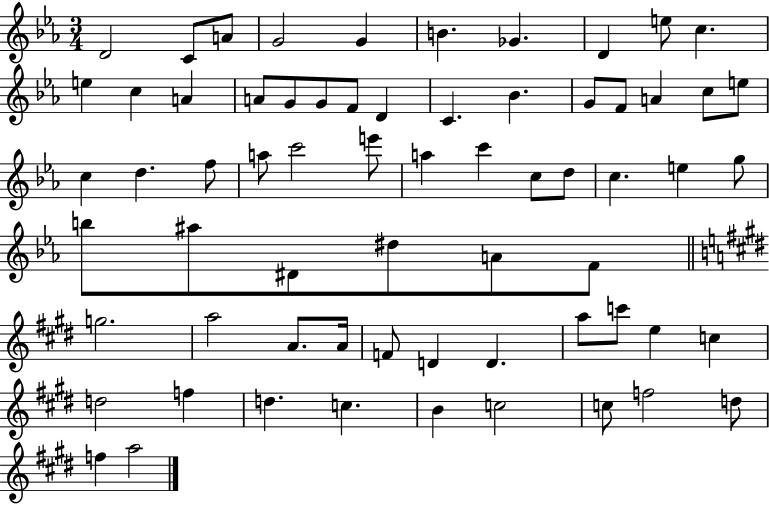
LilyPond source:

{
  \clef treble
  \numericTimeSignature
  \time 3/4
  \key ees \major
  d'2 c'8 a'8 | g'2 g'4 | b'4. ges'4. | d'4 e''8 c''4. | \break e''4 c''4 a'4 | a'8 g'8 g'8 f'8 d'4 | c'4. bes'4. | g'8 f'8 a'4 c''8 e''8 | \break c''4 d''4. f''8 | a''8 c'''2 e'''8 | a''4 c'''4 c''8 d''8 | c''4. e''4 g''8 | \break b''8 ais''8 dis'8 dis''8 a'8 f'8 | \bar "||" \break \key e \major g''2. | a''2 a'8. a'16 | f'8 d'4 d'4. | a''8 c'''8 e''4 c''4 | \break d''2 f''4 | d''4. c''4. | b'4 c''2 | c''8 f''2 d''8 | \break f''4 a''2 | \bar "|."
}